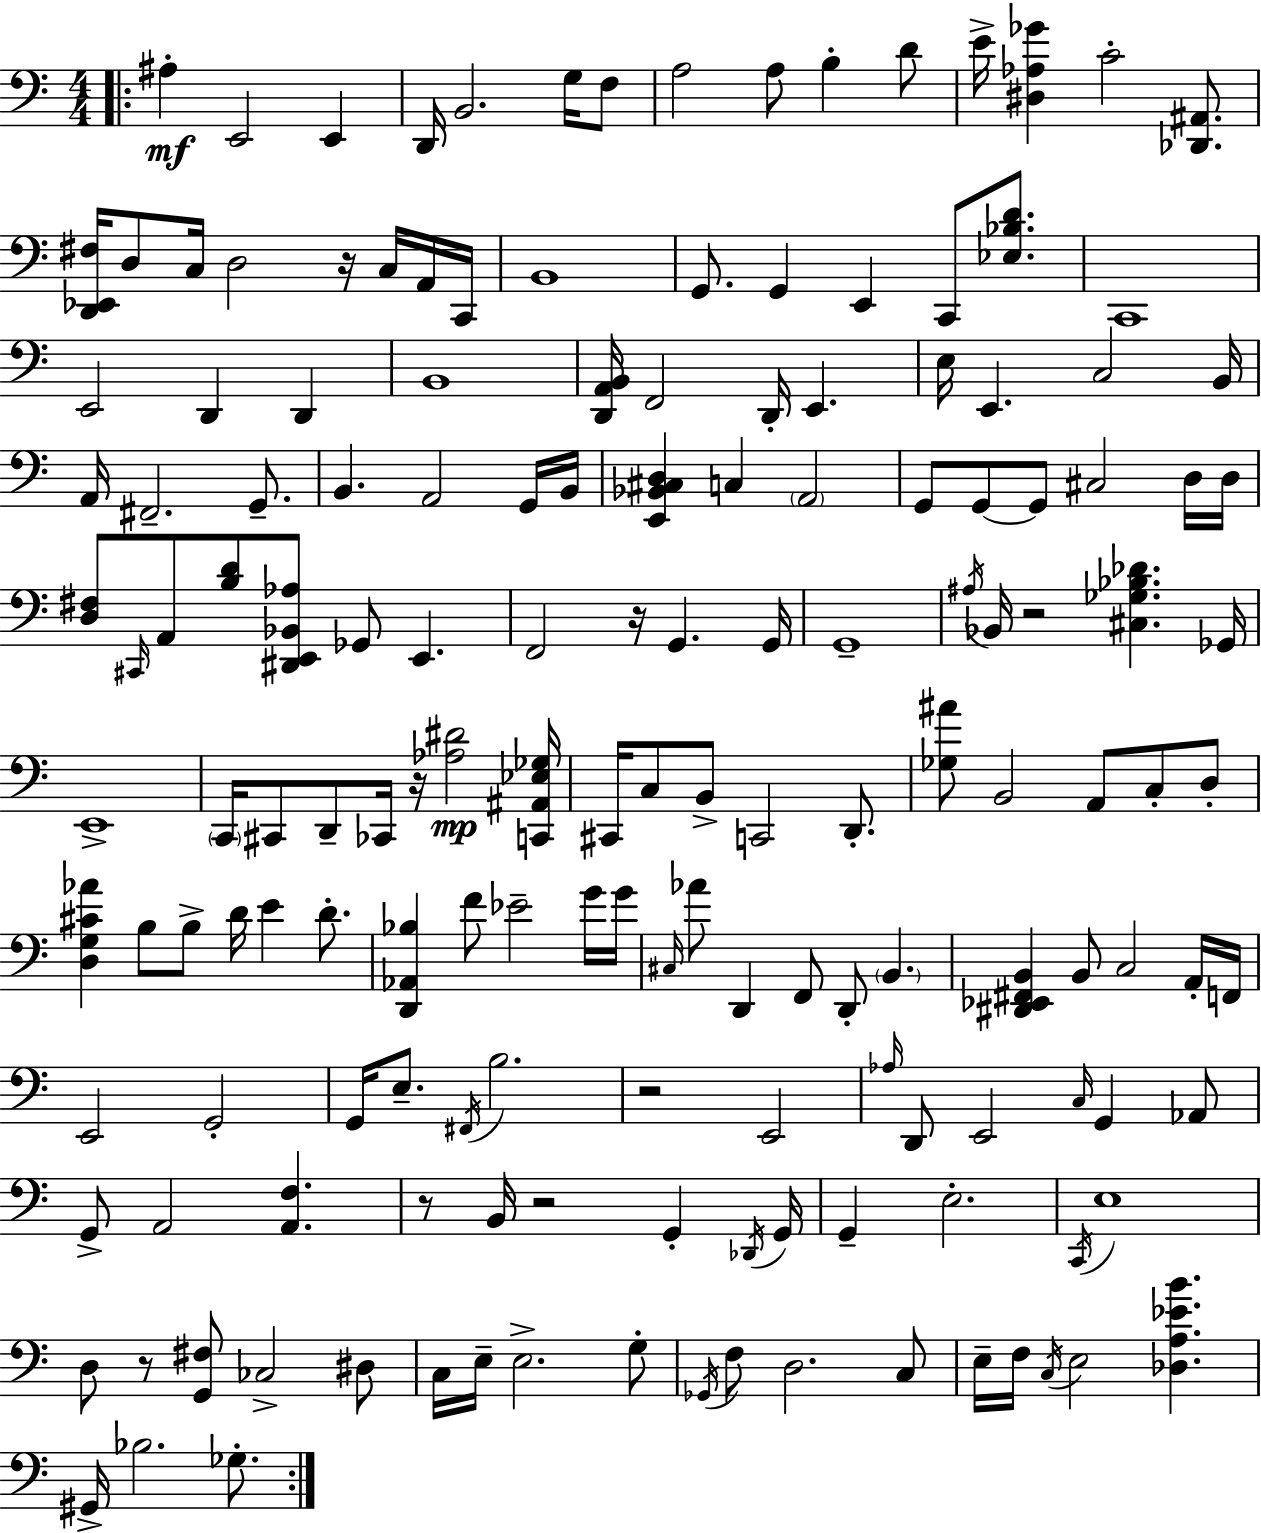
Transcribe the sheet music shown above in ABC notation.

X:1
T:
M:4/4
L:1/8
K:Am clef=bass
|: !mf!.^A,2 E,,4 E,,2 | D,,/2 B,,6 G,/2 F, | A,4 A, .B,2 D | !accent!E/2 [^D,_A,_G]2 .C4 [_D,,^A,,]3/2 |
[D,,_E,,^F,]/2 D, C,/2 D,4 z/2 C,/2 A,,/2 C,,/2 | B,,8 | G,,3/2 G,,2 E,,2 C,, [_E,_B,D]3/2 | C,,8 |
E,,4 D,,2 D,,2 | B,,8 | [D,,A,,B,,]/2 F,,4 .D,,/2 E,,3 | E,/2 E,,3 C,4 B,,/2 |
A,,/2 !tenuto!^F,,6 !tenuto!G,,3/2 | B,,3 A,,4 G,,/2 B,,/2 | [E,,_B,,^C,D,]2 =C,2 A,,4 | G,, G,,- G,, ^C,4 D,/2 D,/2 |
[D,^F,] {^C,,/2} A,, [B,D] [^D,,E,,_B,,_A,] _G,, E,,3 | F,,4 z/2 G,,3 G,,/2 | !tenuto!G,,8 | {/^A,/2} _B,,/2 z4 [^C,_G,_B,_D]3 _G,,/2 |
!accent!E,,8 | C,,/2 ^C,, !tenuto!D,, _C,,/2 z/2 !mp![_A,^D]4 [=C,,^A,,_E,_G,]/2 | ^C,,/2 =C, !accent!B,, =C,,4 .D,,3/2 | [_G,^A] B,,4 =A,, .C, .D, |
[D,G,^C_A]2 B, !accent!B, D/2 E2 .D3/2 | [D,,_A,,_B,]2 F !tenuto!_E4 G/2 G/2 | {^C,/2} _A D,,2 F,, .D,, B,,3 | [^D,,_E,,^F,,B,,]2 B,, C,4 .A,,/2 =F,,/2 |
E,,4 .G,,4 | G,,/2 !tenuto!E,3/2 {/^F,,/2} B,6 | z4 E,,4 | {_A,/2} D,, E,,4 {C,/2} G,,2 _A,, |
!accent!G,, A,,4 [A,,F,]3 | z B,,/2 z4 .G,,2 {/_D,,/2} G,,/2 | !tenuto!G,,2 .E,6 | {/C,,/2} E,8 |
D, z [G,,^F,] !accent!_C,4 ^D, | C,/2 !tenuto!E,/2 !accent!E,6 .G, | {/_G,,/2} F, D,6 C, | !tenuto!E,/2 F,/2 {/C,/2} E,4 [_D,A,_EB]3 |
!accent!^G,,/2 _B,6 ._G,3/2 :|